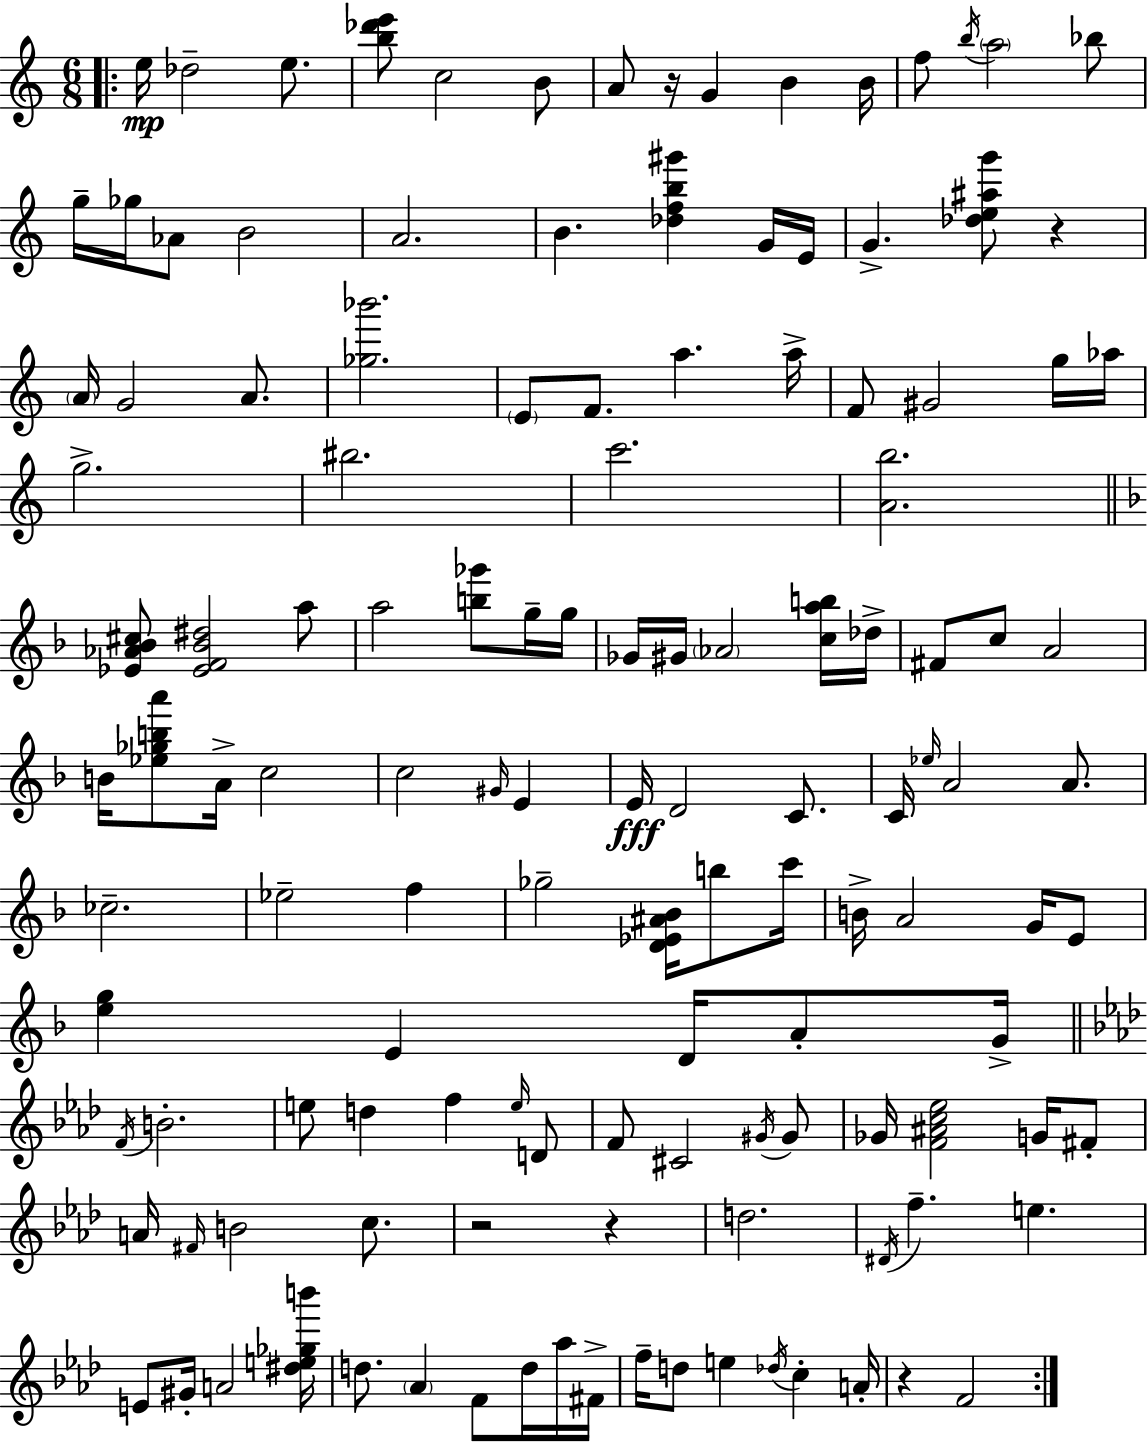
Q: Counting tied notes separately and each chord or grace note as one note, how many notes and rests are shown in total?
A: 131